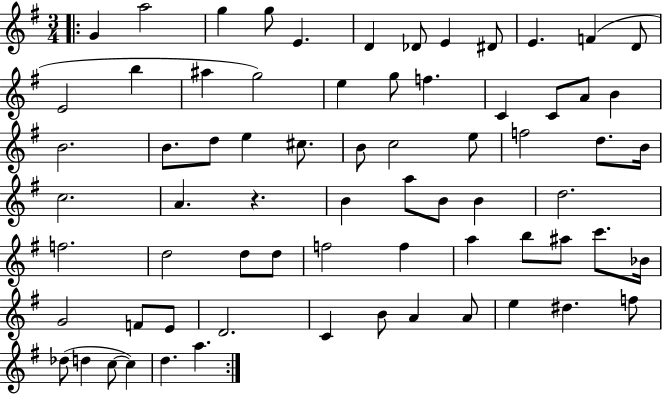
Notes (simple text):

G4/q A5/h G5/q G5/e E4/q. D4/q Db4/e E4/q D#4/e E4/q. F4/q D4/e E4/h B5/q A#5/q G5/h E5/q G5/e F5/q. C4/q C4/e A4/e B4/q B4/h. B4/e. D5/e E5/q C#5/e. B4/e C5/h E5/e F5/h D5/e. B4/s C5/h. A4/q. R/q. B4/q A5/e B4/e B4/q D5/h. F5/h. D5/h D5/e D5/e F5/h F5/q A5/q B5/e A#5/e C6/e. Bb4/s G4/h F4/e E4/e D4/h. C4/q B4/e A4/q A4/e E5/q D#5/q. F5/e Db5/e D5/q C5/e C5/q D5/q. A5/q.